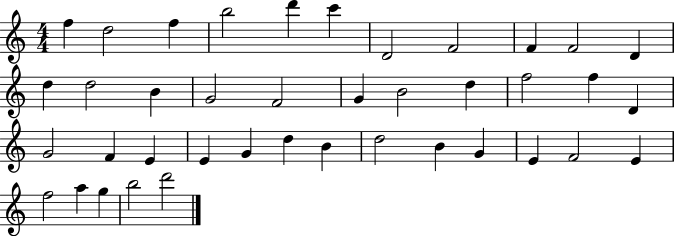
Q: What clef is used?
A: treble